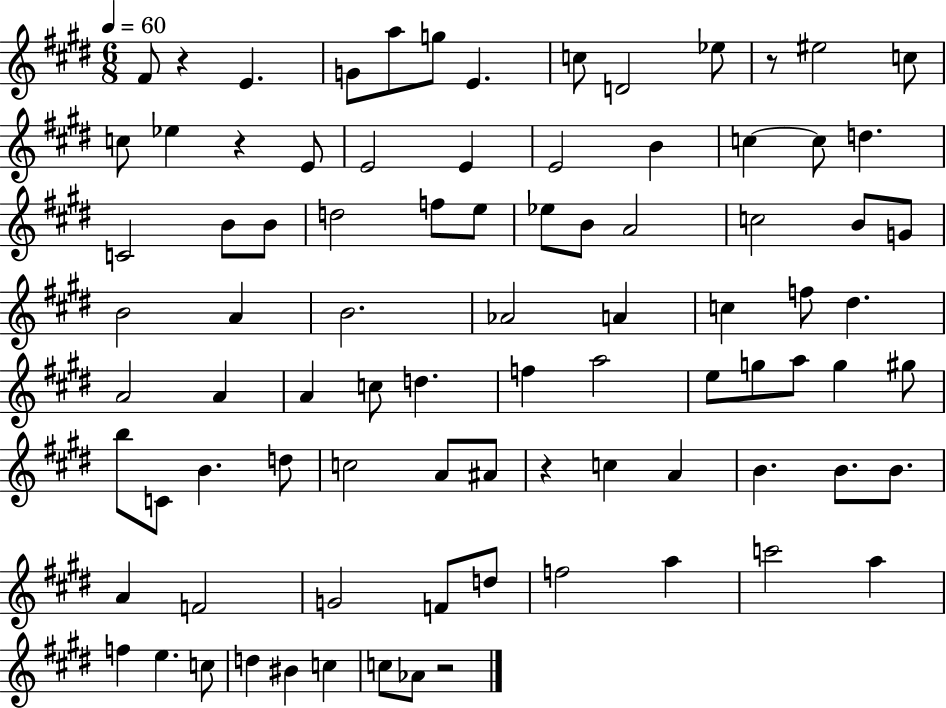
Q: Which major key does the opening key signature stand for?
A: E major